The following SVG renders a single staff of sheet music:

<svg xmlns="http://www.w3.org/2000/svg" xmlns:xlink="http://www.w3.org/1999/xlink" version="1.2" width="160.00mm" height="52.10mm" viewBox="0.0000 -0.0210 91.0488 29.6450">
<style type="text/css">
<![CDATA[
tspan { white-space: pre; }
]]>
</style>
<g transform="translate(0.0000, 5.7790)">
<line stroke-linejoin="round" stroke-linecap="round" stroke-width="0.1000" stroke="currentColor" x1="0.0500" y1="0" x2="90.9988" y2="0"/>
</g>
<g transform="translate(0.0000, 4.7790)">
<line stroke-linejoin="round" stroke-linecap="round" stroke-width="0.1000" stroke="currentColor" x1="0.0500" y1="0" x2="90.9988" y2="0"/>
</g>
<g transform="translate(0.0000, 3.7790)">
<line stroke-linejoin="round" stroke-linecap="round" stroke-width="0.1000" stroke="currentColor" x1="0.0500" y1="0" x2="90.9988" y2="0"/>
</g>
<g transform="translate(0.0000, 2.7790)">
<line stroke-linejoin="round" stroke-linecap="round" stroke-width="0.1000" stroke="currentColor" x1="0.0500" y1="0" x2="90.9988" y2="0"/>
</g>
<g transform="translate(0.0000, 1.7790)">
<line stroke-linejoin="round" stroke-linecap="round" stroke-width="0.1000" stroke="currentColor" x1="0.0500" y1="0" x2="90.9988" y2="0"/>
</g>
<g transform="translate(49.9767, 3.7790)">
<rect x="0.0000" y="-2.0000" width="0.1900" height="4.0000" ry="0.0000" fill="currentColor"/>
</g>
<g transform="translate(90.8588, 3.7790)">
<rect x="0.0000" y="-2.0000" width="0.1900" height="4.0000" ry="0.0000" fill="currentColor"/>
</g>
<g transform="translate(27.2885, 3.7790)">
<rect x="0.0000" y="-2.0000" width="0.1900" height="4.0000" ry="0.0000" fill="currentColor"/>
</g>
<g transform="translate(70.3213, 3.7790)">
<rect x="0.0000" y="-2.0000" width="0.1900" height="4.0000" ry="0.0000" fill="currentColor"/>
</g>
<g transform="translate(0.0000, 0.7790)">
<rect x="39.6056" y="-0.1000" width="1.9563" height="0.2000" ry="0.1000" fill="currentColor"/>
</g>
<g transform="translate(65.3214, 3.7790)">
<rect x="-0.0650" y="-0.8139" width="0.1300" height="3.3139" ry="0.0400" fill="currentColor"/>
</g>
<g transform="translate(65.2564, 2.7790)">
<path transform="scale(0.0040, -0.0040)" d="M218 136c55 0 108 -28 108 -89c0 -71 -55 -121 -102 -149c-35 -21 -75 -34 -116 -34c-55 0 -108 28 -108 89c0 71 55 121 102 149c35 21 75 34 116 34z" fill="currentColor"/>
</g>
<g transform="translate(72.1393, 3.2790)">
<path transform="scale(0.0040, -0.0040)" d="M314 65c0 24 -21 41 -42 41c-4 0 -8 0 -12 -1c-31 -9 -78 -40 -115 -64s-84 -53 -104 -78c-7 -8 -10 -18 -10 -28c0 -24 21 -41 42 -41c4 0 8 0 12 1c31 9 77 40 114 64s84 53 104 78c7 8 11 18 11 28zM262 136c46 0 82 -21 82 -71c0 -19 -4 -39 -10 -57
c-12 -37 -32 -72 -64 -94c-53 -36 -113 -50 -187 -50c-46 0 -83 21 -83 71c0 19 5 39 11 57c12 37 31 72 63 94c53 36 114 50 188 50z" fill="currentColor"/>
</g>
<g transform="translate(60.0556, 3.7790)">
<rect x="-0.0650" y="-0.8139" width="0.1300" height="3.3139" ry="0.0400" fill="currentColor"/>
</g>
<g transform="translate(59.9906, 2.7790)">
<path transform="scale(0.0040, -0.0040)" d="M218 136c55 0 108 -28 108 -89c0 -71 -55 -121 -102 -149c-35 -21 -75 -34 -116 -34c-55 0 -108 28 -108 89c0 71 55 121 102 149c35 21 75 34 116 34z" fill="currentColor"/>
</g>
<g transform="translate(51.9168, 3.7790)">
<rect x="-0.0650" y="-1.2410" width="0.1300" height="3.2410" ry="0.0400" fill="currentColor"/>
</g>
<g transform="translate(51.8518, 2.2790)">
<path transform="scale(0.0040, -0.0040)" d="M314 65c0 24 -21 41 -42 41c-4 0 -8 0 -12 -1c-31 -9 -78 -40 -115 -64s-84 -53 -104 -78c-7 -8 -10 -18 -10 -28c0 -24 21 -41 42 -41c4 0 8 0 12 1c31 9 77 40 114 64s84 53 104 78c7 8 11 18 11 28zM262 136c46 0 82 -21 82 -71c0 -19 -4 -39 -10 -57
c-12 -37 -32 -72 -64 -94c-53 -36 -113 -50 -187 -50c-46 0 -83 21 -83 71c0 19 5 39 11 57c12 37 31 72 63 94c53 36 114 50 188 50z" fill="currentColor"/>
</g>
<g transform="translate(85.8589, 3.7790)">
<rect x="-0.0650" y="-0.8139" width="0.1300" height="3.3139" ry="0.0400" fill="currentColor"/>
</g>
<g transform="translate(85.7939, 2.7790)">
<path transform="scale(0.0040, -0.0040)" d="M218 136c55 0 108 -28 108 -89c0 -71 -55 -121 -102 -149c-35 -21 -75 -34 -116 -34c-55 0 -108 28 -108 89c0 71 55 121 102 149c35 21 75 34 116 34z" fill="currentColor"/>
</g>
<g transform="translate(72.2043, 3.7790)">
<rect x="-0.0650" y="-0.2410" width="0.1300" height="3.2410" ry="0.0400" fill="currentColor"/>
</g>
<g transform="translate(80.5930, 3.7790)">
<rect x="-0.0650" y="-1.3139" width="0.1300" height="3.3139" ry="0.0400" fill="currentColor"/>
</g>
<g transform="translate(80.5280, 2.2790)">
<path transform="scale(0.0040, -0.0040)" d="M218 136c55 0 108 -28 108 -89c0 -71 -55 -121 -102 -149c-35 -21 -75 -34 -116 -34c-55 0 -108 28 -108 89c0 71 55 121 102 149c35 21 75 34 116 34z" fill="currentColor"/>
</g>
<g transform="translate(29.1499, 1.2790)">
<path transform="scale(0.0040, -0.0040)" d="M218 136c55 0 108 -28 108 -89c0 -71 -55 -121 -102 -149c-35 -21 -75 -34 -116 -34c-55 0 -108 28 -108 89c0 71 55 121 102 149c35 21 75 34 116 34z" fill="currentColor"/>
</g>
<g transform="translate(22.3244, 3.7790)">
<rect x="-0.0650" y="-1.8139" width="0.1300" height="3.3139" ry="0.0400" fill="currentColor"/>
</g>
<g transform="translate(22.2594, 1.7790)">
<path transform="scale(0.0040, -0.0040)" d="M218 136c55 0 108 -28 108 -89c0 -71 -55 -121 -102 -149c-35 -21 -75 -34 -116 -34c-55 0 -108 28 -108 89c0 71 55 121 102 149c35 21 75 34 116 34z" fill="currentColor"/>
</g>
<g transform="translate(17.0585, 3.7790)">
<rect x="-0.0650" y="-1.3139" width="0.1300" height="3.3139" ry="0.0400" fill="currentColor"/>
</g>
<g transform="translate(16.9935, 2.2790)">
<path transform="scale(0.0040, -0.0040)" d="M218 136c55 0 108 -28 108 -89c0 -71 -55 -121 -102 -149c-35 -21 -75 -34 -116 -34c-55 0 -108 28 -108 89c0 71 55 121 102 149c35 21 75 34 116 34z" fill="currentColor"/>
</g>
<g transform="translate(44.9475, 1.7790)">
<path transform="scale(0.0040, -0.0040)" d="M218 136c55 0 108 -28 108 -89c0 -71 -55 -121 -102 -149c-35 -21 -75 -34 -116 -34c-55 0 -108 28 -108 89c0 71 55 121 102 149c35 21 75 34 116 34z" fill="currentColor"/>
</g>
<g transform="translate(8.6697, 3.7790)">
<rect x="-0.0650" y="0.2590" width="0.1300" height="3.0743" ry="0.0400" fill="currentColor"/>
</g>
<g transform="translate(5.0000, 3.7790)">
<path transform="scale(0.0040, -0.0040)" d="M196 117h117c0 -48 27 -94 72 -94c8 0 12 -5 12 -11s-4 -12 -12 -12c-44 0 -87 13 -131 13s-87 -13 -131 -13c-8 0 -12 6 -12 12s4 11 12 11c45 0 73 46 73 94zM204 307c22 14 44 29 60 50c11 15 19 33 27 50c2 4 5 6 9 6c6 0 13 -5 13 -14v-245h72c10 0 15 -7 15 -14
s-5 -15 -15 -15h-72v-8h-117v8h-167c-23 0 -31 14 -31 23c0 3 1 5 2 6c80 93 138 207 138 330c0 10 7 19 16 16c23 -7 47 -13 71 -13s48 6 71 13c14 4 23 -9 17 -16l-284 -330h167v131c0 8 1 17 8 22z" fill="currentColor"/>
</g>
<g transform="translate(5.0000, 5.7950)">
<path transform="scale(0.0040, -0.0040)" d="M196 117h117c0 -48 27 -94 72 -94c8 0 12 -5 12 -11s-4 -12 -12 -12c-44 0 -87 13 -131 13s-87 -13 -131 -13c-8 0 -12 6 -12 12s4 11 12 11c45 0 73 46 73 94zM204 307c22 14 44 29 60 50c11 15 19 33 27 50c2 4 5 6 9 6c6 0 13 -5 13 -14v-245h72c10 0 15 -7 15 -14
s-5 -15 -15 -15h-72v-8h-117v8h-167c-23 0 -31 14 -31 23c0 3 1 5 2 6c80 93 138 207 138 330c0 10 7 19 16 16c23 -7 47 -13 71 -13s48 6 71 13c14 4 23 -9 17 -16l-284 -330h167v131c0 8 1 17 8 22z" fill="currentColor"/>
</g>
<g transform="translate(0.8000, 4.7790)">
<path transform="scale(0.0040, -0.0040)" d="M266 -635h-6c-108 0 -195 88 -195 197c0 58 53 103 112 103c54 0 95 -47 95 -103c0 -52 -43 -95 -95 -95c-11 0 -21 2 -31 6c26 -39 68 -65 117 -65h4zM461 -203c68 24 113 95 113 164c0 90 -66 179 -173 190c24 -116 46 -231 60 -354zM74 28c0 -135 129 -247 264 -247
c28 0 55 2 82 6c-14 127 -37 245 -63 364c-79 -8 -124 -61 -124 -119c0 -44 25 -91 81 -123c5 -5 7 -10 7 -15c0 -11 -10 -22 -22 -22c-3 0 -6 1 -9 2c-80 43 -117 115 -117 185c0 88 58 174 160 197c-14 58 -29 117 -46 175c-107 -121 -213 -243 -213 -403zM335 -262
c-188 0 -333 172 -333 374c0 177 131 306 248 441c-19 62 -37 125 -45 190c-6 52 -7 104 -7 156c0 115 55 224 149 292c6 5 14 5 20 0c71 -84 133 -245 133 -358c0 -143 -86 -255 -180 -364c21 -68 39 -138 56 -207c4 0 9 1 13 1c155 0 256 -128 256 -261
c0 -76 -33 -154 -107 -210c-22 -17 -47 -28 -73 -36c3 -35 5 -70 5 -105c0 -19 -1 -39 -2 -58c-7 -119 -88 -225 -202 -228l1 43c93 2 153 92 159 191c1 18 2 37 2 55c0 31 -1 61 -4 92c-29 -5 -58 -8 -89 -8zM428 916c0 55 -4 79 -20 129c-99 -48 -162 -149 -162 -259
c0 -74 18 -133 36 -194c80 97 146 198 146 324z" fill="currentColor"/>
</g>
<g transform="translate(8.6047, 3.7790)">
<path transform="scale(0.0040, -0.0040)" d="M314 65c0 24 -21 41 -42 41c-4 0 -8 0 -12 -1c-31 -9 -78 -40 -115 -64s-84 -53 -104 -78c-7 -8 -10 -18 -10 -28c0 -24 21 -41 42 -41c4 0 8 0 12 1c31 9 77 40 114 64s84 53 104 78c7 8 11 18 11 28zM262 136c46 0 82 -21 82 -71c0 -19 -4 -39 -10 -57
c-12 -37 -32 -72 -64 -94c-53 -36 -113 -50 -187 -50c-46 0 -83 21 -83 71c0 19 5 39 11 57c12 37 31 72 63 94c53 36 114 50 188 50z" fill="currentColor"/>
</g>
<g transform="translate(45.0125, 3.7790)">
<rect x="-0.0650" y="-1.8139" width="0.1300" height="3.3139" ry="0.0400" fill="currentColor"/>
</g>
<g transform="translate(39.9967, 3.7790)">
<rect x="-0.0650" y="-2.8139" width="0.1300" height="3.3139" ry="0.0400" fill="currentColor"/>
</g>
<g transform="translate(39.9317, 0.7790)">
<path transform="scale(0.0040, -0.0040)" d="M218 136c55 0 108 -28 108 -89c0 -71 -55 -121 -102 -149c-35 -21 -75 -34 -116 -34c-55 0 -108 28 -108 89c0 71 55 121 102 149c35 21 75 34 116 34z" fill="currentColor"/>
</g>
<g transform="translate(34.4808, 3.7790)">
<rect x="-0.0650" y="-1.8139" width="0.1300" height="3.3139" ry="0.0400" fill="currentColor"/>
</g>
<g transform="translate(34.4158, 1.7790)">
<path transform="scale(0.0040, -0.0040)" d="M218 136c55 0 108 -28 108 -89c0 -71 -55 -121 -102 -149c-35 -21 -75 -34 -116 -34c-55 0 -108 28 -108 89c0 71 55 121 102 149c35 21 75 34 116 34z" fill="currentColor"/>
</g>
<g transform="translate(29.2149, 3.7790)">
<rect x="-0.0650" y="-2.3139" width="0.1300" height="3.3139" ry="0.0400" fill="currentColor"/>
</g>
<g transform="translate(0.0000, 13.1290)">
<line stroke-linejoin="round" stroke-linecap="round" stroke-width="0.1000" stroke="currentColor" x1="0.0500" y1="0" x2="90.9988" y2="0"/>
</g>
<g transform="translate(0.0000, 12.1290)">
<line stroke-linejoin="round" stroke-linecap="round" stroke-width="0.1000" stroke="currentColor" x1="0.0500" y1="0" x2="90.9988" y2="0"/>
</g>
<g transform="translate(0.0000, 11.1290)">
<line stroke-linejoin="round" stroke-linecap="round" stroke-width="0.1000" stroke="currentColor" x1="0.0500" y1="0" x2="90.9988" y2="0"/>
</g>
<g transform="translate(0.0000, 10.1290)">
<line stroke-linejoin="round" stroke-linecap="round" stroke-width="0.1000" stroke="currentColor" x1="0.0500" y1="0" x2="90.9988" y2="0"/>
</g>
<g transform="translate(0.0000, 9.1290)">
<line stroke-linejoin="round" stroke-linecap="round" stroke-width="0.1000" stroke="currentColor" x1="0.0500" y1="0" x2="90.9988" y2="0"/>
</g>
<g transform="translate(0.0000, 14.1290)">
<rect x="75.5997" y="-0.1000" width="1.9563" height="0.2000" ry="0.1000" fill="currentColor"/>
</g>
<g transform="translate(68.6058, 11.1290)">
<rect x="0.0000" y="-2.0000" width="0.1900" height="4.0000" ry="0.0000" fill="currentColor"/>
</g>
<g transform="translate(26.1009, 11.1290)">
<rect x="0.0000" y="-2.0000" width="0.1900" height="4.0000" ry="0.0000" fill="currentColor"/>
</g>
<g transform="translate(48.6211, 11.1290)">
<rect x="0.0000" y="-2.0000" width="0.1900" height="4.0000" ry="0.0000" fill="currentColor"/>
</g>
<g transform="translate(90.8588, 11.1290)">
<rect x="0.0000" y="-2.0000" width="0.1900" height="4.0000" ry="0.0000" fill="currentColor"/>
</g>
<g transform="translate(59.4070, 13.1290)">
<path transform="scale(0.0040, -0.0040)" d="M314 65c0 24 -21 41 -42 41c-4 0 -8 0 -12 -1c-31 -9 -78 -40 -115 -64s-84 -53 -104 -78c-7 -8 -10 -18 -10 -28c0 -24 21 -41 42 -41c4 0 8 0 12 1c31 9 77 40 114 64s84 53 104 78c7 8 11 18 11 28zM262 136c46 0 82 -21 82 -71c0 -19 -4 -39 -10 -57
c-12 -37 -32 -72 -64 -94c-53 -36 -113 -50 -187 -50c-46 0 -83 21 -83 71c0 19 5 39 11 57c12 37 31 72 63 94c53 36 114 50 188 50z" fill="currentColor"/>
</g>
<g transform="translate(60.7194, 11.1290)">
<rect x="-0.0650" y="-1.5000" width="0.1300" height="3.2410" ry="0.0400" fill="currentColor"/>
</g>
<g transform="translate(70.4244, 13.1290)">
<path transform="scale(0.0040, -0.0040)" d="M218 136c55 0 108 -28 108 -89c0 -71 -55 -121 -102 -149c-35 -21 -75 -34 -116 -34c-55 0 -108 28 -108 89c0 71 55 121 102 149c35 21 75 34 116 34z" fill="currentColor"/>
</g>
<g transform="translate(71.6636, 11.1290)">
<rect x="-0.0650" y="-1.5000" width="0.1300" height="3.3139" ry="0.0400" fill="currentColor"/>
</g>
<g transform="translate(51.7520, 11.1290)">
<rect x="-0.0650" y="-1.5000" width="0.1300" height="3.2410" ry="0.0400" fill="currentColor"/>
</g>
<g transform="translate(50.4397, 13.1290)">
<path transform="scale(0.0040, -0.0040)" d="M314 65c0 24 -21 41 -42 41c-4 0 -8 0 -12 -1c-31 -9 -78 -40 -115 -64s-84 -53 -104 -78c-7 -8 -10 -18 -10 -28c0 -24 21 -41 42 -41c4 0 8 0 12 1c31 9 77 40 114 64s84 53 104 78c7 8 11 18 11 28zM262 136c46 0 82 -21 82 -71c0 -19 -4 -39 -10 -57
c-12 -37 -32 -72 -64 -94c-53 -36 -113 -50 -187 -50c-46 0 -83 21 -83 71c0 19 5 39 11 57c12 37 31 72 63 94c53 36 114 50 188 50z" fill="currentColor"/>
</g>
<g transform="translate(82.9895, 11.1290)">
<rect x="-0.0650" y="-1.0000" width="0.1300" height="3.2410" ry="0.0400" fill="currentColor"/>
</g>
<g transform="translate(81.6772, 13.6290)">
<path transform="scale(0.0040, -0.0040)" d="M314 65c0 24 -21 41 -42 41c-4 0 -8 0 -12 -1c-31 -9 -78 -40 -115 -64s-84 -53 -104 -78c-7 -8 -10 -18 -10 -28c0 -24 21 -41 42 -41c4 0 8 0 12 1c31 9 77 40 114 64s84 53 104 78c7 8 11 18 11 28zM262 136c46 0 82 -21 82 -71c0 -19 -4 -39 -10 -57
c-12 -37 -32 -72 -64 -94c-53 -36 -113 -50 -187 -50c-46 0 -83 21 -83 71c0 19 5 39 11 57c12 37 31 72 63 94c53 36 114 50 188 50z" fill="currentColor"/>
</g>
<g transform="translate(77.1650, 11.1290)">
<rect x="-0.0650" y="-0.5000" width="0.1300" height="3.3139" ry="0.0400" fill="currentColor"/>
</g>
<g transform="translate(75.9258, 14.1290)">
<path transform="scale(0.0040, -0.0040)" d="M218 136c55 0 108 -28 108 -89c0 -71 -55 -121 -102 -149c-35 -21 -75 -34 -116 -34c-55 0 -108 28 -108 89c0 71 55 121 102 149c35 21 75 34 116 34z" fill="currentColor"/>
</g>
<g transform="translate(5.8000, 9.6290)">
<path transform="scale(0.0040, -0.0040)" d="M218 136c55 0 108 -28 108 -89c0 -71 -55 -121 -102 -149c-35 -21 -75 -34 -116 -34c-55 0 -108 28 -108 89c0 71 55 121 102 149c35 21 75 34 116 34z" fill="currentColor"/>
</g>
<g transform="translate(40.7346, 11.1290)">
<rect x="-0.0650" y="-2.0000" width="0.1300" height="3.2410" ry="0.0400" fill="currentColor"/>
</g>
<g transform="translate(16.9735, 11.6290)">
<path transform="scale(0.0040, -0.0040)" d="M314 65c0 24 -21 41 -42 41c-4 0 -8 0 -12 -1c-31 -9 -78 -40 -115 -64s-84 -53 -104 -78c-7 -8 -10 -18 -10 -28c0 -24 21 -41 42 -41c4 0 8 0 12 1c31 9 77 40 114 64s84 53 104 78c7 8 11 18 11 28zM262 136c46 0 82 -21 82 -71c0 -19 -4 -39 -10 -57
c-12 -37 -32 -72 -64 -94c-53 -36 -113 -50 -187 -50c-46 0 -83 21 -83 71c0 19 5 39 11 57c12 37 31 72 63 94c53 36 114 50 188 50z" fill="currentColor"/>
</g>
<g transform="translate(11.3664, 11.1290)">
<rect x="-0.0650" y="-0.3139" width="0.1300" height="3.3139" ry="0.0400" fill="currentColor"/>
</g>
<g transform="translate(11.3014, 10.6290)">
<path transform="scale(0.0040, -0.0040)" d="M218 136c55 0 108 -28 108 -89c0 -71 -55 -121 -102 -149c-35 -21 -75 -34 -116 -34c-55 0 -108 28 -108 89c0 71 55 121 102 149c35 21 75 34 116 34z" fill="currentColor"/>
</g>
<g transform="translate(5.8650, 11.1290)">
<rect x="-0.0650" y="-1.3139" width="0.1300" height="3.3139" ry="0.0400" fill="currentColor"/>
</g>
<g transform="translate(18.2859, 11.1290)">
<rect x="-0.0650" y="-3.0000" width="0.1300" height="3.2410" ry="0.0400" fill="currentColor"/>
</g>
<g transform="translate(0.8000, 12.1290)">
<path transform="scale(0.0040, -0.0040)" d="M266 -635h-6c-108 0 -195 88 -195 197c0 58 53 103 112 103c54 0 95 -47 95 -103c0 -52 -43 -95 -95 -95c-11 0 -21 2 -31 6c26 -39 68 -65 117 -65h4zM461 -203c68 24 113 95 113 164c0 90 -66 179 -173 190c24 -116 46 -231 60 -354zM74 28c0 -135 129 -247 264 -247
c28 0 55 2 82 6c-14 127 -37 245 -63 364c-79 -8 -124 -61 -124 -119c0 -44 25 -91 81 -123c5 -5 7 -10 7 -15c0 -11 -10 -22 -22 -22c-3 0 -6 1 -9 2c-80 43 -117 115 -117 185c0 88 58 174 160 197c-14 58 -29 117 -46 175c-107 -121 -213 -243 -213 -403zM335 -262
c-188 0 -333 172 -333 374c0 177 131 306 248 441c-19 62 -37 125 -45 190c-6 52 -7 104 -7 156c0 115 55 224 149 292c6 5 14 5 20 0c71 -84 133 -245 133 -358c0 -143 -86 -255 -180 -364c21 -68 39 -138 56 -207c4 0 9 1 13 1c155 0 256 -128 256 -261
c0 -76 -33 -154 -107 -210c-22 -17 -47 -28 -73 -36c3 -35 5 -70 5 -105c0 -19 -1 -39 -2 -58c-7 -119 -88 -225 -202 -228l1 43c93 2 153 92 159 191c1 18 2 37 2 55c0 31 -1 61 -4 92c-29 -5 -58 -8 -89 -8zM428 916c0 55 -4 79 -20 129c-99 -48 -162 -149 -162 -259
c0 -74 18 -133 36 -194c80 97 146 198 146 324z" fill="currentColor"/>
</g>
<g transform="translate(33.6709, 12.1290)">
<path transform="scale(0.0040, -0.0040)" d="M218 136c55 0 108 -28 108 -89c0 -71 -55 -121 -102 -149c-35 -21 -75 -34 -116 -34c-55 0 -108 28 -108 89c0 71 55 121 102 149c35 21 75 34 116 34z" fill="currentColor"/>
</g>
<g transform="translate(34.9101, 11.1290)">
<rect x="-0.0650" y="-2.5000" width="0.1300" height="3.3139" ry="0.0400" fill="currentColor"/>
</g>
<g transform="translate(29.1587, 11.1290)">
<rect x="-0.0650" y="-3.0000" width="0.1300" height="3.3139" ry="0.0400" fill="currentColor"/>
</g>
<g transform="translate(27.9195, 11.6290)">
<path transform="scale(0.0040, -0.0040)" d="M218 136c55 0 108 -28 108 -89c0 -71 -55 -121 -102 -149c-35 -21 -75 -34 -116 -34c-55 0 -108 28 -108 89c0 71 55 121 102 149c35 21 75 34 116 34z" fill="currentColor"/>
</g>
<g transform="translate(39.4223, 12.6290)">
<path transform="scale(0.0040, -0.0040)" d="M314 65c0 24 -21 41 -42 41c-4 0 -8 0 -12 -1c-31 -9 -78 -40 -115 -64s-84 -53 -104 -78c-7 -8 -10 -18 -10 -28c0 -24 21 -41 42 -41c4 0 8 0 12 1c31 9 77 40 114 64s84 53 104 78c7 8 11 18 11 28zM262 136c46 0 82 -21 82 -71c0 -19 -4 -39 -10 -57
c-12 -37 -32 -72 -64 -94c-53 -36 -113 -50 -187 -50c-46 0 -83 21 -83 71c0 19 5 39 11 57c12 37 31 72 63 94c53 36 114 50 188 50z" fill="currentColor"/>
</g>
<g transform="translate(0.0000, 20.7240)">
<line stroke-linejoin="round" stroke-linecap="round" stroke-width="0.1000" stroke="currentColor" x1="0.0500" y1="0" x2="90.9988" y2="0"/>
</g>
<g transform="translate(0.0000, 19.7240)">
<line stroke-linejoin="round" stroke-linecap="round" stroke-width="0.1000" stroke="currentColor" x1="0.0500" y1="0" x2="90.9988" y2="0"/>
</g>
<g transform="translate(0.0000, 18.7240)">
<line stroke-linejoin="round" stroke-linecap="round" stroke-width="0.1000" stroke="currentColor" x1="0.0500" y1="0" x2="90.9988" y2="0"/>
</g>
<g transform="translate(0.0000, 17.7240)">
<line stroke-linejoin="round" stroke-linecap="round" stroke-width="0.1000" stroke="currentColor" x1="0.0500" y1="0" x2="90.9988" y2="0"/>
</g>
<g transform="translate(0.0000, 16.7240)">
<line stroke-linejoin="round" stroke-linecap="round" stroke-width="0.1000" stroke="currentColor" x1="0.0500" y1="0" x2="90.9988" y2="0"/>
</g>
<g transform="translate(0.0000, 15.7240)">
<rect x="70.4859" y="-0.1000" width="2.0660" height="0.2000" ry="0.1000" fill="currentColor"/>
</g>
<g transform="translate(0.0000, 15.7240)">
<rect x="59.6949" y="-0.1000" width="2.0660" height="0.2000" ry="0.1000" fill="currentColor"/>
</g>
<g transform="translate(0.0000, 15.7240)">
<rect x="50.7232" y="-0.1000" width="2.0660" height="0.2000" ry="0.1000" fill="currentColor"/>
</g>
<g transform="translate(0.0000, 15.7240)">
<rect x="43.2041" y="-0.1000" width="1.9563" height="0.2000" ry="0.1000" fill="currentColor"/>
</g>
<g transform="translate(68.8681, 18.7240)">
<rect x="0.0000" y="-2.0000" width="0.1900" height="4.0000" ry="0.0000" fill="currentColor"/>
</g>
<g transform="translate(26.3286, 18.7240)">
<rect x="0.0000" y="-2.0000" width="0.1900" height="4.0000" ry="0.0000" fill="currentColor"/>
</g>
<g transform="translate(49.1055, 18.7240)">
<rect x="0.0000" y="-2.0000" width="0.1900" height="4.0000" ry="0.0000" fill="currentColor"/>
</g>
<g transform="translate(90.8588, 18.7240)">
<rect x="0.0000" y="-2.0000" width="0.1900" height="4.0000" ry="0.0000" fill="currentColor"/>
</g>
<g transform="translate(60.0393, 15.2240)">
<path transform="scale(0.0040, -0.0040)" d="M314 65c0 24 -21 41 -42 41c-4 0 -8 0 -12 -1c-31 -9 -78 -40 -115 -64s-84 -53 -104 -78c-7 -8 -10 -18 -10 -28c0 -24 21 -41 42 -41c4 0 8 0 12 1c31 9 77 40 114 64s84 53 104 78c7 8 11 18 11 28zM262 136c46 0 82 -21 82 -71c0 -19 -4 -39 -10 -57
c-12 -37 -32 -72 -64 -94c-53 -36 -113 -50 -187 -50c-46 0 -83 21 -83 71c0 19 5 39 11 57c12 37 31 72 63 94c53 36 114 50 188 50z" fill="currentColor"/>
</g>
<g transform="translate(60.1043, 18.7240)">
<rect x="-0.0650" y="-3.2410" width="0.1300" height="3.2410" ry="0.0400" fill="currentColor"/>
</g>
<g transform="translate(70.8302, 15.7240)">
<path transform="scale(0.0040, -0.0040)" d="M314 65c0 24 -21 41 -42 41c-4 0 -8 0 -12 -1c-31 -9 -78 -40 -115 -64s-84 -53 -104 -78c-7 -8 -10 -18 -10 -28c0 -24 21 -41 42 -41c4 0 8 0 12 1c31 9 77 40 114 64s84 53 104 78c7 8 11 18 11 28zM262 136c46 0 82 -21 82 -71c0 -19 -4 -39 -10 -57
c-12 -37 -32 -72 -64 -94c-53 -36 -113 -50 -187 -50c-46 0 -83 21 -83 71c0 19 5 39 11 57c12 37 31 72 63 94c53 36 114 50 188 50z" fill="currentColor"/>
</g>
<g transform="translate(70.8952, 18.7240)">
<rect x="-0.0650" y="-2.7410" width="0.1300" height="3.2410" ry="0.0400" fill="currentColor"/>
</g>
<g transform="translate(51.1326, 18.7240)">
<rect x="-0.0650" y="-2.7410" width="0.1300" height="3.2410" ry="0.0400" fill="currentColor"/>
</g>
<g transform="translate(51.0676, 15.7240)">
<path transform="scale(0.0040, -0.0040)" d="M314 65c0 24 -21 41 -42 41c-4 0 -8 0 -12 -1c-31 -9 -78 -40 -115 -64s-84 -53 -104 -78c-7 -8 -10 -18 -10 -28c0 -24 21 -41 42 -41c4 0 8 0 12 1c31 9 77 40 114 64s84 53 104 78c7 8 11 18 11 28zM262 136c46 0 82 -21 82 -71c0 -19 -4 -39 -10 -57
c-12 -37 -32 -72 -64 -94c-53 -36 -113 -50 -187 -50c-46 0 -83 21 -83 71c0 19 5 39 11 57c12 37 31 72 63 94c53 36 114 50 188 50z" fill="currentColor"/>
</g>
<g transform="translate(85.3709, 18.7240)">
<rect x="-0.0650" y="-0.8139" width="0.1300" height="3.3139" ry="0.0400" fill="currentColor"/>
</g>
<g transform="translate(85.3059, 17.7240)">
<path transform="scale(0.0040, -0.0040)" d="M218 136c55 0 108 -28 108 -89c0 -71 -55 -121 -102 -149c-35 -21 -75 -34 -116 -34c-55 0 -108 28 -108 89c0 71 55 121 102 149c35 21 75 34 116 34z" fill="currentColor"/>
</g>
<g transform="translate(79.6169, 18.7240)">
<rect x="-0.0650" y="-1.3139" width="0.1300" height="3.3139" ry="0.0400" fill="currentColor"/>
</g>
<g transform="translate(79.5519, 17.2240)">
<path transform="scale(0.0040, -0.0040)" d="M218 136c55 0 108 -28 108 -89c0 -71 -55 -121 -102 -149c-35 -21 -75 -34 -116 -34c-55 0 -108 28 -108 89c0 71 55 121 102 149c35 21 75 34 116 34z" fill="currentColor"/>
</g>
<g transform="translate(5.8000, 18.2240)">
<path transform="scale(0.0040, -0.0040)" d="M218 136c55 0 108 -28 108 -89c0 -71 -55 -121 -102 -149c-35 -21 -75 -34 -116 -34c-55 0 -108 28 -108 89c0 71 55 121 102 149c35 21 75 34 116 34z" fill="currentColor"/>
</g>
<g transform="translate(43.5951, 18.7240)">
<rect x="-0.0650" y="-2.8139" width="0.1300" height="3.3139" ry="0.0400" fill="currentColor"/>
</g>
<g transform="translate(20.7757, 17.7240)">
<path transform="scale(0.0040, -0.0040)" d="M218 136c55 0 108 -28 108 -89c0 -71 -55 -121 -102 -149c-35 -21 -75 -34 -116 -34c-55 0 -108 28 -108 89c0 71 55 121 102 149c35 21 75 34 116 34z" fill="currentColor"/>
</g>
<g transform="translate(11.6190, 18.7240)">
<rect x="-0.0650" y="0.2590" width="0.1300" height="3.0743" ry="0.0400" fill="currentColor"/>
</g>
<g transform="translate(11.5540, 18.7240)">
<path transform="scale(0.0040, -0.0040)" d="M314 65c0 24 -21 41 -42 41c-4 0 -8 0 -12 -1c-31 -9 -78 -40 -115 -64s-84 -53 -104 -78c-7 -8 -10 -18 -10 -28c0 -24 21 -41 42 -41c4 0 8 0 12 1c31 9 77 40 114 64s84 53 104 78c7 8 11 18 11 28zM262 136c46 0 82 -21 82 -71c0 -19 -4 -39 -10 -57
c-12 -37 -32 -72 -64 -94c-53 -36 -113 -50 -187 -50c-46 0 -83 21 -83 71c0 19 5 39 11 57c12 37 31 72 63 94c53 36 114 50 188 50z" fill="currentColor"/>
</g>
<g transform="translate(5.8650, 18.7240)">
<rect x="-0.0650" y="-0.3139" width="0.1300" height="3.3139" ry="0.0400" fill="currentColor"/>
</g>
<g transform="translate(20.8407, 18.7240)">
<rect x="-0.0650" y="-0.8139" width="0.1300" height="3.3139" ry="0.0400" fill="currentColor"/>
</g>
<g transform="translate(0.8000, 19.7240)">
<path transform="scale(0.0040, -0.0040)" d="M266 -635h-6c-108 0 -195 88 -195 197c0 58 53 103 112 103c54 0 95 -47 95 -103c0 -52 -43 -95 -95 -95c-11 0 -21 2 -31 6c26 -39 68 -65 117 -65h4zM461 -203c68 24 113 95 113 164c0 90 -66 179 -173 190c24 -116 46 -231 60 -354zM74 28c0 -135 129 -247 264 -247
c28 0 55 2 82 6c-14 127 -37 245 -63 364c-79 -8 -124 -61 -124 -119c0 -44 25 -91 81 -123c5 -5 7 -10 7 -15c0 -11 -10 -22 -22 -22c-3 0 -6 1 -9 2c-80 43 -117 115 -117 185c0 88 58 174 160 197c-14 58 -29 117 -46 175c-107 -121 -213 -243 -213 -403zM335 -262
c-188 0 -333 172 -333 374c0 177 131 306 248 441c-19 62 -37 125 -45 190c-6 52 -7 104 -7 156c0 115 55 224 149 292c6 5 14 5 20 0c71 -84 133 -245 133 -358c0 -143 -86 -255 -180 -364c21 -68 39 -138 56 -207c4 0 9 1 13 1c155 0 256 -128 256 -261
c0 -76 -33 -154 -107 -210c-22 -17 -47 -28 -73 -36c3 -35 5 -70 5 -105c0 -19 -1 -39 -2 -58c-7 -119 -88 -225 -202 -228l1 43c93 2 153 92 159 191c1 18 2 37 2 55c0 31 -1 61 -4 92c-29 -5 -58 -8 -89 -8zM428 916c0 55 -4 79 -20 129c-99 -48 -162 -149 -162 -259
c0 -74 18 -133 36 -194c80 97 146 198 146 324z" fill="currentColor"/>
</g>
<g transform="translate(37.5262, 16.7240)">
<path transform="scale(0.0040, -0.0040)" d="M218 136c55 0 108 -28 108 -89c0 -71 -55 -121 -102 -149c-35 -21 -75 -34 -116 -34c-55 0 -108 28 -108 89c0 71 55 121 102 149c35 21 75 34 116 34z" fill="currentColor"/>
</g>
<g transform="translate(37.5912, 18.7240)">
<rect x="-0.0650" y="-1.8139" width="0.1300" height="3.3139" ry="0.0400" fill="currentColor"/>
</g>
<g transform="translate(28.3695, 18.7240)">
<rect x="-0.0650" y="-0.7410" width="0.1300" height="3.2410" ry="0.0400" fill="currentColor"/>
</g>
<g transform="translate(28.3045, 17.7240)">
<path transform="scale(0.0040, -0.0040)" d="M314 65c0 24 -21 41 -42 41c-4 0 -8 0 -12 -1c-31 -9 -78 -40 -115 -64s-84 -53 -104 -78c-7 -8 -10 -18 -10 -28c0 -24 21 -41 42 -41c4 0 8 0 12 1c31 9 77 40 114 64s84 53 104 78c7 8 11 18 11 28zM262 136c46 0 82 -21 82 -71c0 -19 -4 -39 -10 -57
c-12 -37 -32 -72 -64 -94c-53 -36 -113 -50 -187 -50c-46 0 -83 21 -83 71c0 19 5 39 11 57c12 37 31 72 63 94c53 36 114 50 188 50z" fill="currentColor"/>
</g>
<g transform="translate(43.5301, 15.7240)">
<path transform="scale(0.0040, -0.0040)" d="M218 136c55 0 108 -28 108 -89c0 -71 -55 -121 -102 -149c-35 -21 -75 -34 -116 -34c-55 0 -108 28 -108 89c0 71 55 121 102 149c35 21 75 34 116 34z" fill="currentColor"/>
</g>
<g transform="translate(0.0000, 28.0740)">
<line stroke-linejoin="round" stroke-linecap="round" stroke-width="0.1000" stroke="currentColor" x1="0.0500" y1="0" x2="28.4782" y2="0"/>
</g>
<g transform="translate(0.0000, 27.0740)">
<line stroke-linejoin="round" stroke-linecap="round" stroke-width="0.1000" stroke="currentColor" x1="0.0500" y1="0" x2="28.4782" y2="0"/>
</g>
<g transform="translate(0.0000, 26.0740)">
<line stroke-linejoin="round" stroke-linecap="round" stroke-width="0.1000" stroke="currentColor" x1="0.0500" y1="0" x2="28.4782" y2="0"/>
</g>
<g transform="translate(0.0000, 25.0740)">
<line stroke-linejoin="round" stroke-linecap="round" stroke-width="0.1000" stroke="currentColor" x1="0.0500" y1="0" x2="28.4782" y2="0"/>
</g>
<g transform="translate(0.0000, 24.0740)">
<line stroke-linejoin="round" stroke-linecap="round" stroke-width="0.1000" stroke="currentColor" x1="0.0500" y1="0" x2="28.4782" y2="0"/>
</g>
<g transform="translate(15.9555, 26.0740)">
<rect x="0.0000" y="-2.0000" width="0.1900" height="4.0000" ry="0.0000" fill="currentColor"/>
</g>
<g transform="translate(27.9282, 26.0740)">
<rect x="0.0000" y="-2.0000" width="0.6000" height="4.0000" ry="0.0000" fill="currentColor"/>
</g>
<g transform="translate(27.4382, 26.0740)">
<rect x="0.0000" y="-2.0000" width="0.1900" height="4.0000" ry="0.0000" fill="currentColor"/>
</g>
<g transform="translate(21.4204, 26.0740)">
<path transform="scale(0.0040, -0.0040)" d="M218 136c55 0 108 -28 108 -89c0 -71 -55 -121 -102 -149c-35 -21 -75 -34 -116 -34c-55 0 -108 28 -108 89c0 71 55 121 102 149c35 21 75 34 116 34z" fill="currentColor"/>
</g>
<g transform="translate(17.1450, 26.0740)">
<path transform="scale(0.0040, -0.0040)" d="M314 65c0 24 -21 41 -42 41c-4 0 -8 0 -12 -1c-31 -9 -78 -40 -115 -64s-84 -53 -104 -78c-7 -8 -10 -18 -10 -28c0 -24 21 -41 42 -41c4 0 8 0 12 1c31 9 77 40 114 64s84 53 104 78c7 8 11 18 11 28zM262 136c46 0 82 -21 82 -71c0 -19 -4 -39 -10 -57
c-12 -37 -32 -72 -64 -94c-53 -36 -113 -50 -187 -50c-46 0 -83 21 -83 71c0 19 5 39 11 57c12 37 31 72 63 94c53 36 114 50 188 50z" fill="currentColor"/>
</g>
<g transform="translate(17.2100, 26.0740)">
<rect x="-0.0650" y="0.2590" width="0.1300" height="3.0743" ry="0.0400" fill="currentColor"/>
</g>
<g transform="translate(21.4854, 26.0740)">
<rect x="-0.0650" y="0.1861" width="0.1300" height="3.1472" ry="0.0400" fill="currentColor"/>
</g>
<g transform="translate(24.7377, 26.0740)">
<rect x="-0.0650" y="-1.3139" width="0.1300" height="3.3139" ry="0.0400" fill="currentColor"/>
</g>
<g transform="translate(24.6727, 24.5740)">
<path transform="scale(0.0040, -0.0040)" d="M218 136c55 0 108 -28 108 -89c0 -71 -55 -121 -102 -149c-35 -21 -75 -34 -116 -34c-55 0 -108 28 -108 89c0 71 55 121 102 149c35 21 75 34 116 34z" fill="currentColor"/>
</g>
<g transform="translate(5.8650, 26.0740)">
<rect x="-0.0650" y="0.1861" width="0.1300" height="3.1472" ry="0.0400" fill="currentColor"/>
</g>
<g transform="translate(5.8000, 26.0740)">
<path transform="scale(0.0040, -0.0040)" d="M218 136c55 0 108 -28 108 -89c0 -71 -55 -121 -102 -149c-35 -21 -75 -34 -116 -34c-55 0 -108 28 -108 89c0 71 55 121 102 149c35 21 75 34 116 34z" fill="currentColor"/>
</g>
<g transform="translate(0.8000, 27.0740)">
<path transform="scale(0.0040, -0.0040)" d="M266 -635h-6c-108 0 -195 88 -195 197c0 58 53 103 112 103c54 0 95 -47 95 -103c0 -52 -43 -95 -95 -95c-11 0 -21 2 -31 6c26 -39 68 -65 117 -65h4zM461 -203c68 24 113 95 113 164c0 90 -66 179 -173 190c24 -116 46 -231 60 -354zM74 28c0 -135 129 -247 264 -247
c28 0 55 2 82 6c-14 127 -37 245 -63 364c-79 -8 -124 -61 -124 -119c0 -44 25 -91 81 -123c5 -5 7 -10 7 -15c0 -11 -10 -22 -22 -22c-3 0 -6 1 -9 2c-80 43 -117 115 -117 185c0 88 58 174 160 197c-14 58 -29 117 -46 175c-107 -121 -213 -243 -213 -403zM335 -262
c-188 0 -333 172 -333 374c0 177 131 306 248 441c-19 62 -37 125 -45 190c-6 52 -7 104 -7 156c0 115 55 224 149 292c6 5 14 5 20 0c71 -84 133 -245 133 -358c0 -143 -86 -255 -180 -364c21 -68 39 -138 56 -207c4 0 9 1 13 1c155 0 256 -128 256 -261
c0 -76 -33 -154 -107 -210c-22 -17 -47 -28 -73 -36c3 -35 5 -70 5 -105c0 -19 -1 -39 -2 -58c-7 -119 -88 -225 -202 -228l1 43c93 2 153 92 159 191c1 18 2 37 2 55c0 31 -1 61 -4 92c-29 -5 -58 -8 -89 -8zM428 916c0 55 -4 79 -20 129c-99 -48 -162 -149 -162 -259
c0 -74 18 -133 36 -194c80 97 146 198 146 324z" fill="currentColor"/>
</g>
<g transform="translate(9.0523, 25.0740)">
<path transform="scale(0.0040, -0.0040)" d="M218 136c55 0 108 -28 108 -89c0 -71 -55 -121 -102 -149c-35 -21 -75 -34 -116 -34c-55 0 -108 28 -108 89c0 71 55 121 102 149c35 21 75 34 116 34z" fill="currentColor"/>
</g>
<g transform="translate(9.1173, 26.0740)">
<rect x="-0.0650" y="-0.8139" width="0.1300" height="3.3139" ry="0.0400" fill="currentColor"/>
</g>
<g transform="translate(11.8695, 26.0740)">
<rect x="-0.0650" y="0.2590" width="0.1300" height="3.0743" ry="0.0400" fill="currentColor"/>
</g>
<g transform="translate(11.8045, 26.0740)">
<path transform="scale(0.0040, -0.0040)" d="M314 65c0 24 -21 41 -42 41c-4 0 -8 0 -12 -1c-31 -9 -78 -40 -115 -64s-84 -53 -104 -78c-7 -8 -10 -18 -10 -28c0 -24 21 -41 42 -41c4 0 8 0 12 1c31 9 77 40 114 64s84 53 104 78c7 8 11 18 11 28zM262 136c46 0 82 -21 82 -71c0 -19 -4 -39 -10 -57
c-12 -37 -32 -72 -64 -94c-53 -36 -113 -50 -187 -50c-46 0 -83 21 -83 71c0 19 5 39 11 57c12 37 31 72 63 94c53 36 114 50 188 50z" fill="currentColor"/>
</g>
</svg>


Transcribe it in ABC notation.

X:1
T:
M:4/4
L:1/8
K:C
B4 e2 f2 | g2 f2 a2 f2 | e4 d2 d2 | c4 e2 d2 |
e2 c2 A4 | A2 G2 F4 | E4 E4 | E2 C2 D4 |
c2 B4 d2 | d4 f2 a2 | a4 b4 | a4 e2 d2 |
B2 d2 B4 | B4 B2 e2 |]